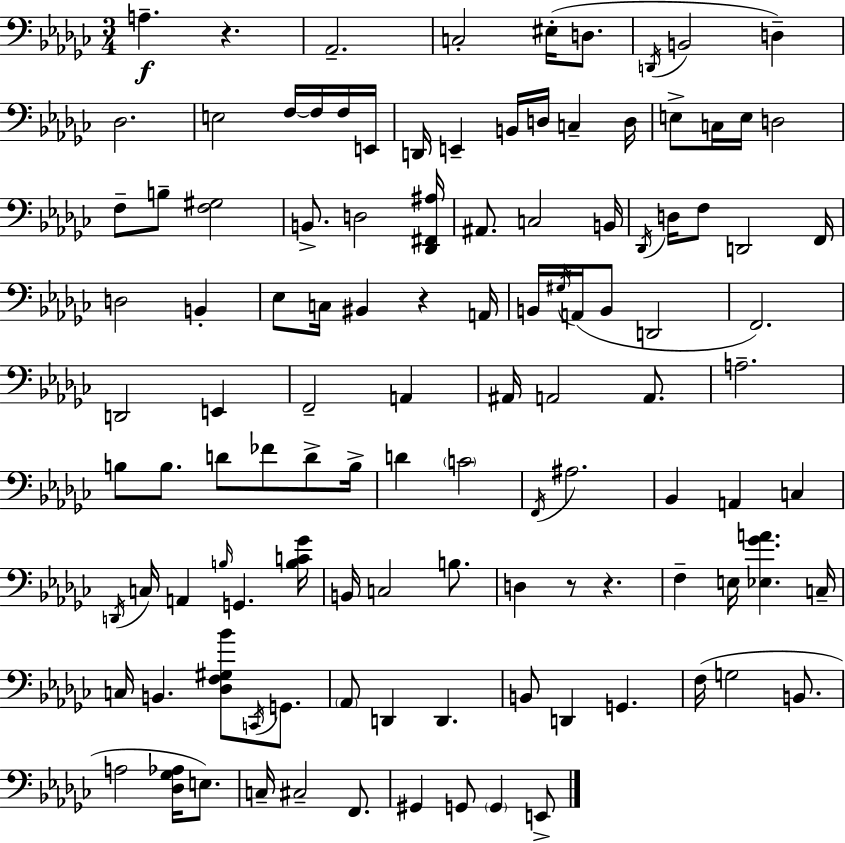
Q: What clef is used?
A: bass